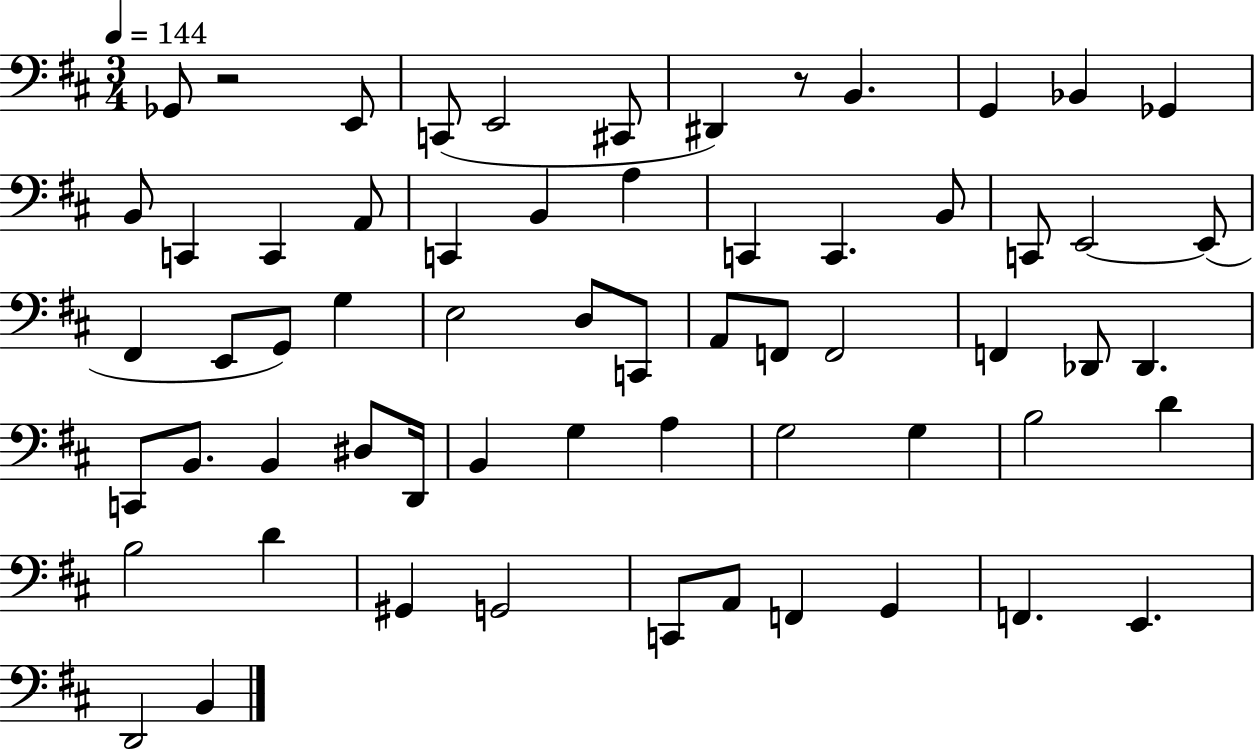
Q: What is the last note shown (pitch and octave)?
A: B2